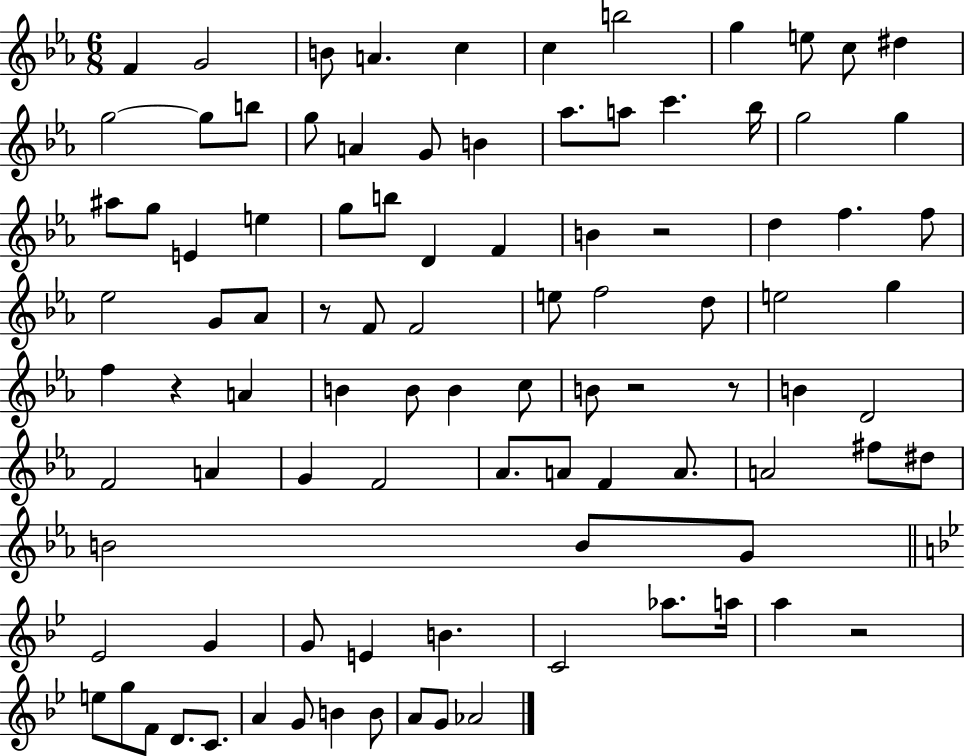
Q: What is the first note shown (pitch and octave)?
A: F4